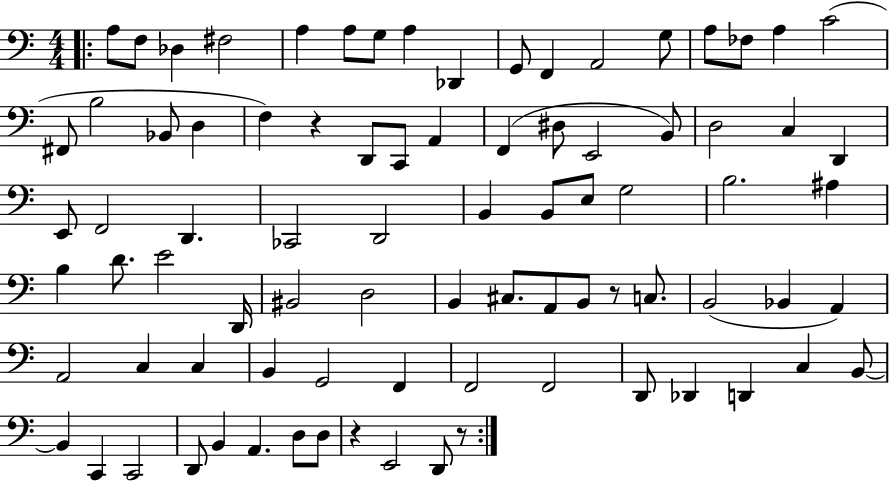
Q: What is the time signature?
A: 4/4